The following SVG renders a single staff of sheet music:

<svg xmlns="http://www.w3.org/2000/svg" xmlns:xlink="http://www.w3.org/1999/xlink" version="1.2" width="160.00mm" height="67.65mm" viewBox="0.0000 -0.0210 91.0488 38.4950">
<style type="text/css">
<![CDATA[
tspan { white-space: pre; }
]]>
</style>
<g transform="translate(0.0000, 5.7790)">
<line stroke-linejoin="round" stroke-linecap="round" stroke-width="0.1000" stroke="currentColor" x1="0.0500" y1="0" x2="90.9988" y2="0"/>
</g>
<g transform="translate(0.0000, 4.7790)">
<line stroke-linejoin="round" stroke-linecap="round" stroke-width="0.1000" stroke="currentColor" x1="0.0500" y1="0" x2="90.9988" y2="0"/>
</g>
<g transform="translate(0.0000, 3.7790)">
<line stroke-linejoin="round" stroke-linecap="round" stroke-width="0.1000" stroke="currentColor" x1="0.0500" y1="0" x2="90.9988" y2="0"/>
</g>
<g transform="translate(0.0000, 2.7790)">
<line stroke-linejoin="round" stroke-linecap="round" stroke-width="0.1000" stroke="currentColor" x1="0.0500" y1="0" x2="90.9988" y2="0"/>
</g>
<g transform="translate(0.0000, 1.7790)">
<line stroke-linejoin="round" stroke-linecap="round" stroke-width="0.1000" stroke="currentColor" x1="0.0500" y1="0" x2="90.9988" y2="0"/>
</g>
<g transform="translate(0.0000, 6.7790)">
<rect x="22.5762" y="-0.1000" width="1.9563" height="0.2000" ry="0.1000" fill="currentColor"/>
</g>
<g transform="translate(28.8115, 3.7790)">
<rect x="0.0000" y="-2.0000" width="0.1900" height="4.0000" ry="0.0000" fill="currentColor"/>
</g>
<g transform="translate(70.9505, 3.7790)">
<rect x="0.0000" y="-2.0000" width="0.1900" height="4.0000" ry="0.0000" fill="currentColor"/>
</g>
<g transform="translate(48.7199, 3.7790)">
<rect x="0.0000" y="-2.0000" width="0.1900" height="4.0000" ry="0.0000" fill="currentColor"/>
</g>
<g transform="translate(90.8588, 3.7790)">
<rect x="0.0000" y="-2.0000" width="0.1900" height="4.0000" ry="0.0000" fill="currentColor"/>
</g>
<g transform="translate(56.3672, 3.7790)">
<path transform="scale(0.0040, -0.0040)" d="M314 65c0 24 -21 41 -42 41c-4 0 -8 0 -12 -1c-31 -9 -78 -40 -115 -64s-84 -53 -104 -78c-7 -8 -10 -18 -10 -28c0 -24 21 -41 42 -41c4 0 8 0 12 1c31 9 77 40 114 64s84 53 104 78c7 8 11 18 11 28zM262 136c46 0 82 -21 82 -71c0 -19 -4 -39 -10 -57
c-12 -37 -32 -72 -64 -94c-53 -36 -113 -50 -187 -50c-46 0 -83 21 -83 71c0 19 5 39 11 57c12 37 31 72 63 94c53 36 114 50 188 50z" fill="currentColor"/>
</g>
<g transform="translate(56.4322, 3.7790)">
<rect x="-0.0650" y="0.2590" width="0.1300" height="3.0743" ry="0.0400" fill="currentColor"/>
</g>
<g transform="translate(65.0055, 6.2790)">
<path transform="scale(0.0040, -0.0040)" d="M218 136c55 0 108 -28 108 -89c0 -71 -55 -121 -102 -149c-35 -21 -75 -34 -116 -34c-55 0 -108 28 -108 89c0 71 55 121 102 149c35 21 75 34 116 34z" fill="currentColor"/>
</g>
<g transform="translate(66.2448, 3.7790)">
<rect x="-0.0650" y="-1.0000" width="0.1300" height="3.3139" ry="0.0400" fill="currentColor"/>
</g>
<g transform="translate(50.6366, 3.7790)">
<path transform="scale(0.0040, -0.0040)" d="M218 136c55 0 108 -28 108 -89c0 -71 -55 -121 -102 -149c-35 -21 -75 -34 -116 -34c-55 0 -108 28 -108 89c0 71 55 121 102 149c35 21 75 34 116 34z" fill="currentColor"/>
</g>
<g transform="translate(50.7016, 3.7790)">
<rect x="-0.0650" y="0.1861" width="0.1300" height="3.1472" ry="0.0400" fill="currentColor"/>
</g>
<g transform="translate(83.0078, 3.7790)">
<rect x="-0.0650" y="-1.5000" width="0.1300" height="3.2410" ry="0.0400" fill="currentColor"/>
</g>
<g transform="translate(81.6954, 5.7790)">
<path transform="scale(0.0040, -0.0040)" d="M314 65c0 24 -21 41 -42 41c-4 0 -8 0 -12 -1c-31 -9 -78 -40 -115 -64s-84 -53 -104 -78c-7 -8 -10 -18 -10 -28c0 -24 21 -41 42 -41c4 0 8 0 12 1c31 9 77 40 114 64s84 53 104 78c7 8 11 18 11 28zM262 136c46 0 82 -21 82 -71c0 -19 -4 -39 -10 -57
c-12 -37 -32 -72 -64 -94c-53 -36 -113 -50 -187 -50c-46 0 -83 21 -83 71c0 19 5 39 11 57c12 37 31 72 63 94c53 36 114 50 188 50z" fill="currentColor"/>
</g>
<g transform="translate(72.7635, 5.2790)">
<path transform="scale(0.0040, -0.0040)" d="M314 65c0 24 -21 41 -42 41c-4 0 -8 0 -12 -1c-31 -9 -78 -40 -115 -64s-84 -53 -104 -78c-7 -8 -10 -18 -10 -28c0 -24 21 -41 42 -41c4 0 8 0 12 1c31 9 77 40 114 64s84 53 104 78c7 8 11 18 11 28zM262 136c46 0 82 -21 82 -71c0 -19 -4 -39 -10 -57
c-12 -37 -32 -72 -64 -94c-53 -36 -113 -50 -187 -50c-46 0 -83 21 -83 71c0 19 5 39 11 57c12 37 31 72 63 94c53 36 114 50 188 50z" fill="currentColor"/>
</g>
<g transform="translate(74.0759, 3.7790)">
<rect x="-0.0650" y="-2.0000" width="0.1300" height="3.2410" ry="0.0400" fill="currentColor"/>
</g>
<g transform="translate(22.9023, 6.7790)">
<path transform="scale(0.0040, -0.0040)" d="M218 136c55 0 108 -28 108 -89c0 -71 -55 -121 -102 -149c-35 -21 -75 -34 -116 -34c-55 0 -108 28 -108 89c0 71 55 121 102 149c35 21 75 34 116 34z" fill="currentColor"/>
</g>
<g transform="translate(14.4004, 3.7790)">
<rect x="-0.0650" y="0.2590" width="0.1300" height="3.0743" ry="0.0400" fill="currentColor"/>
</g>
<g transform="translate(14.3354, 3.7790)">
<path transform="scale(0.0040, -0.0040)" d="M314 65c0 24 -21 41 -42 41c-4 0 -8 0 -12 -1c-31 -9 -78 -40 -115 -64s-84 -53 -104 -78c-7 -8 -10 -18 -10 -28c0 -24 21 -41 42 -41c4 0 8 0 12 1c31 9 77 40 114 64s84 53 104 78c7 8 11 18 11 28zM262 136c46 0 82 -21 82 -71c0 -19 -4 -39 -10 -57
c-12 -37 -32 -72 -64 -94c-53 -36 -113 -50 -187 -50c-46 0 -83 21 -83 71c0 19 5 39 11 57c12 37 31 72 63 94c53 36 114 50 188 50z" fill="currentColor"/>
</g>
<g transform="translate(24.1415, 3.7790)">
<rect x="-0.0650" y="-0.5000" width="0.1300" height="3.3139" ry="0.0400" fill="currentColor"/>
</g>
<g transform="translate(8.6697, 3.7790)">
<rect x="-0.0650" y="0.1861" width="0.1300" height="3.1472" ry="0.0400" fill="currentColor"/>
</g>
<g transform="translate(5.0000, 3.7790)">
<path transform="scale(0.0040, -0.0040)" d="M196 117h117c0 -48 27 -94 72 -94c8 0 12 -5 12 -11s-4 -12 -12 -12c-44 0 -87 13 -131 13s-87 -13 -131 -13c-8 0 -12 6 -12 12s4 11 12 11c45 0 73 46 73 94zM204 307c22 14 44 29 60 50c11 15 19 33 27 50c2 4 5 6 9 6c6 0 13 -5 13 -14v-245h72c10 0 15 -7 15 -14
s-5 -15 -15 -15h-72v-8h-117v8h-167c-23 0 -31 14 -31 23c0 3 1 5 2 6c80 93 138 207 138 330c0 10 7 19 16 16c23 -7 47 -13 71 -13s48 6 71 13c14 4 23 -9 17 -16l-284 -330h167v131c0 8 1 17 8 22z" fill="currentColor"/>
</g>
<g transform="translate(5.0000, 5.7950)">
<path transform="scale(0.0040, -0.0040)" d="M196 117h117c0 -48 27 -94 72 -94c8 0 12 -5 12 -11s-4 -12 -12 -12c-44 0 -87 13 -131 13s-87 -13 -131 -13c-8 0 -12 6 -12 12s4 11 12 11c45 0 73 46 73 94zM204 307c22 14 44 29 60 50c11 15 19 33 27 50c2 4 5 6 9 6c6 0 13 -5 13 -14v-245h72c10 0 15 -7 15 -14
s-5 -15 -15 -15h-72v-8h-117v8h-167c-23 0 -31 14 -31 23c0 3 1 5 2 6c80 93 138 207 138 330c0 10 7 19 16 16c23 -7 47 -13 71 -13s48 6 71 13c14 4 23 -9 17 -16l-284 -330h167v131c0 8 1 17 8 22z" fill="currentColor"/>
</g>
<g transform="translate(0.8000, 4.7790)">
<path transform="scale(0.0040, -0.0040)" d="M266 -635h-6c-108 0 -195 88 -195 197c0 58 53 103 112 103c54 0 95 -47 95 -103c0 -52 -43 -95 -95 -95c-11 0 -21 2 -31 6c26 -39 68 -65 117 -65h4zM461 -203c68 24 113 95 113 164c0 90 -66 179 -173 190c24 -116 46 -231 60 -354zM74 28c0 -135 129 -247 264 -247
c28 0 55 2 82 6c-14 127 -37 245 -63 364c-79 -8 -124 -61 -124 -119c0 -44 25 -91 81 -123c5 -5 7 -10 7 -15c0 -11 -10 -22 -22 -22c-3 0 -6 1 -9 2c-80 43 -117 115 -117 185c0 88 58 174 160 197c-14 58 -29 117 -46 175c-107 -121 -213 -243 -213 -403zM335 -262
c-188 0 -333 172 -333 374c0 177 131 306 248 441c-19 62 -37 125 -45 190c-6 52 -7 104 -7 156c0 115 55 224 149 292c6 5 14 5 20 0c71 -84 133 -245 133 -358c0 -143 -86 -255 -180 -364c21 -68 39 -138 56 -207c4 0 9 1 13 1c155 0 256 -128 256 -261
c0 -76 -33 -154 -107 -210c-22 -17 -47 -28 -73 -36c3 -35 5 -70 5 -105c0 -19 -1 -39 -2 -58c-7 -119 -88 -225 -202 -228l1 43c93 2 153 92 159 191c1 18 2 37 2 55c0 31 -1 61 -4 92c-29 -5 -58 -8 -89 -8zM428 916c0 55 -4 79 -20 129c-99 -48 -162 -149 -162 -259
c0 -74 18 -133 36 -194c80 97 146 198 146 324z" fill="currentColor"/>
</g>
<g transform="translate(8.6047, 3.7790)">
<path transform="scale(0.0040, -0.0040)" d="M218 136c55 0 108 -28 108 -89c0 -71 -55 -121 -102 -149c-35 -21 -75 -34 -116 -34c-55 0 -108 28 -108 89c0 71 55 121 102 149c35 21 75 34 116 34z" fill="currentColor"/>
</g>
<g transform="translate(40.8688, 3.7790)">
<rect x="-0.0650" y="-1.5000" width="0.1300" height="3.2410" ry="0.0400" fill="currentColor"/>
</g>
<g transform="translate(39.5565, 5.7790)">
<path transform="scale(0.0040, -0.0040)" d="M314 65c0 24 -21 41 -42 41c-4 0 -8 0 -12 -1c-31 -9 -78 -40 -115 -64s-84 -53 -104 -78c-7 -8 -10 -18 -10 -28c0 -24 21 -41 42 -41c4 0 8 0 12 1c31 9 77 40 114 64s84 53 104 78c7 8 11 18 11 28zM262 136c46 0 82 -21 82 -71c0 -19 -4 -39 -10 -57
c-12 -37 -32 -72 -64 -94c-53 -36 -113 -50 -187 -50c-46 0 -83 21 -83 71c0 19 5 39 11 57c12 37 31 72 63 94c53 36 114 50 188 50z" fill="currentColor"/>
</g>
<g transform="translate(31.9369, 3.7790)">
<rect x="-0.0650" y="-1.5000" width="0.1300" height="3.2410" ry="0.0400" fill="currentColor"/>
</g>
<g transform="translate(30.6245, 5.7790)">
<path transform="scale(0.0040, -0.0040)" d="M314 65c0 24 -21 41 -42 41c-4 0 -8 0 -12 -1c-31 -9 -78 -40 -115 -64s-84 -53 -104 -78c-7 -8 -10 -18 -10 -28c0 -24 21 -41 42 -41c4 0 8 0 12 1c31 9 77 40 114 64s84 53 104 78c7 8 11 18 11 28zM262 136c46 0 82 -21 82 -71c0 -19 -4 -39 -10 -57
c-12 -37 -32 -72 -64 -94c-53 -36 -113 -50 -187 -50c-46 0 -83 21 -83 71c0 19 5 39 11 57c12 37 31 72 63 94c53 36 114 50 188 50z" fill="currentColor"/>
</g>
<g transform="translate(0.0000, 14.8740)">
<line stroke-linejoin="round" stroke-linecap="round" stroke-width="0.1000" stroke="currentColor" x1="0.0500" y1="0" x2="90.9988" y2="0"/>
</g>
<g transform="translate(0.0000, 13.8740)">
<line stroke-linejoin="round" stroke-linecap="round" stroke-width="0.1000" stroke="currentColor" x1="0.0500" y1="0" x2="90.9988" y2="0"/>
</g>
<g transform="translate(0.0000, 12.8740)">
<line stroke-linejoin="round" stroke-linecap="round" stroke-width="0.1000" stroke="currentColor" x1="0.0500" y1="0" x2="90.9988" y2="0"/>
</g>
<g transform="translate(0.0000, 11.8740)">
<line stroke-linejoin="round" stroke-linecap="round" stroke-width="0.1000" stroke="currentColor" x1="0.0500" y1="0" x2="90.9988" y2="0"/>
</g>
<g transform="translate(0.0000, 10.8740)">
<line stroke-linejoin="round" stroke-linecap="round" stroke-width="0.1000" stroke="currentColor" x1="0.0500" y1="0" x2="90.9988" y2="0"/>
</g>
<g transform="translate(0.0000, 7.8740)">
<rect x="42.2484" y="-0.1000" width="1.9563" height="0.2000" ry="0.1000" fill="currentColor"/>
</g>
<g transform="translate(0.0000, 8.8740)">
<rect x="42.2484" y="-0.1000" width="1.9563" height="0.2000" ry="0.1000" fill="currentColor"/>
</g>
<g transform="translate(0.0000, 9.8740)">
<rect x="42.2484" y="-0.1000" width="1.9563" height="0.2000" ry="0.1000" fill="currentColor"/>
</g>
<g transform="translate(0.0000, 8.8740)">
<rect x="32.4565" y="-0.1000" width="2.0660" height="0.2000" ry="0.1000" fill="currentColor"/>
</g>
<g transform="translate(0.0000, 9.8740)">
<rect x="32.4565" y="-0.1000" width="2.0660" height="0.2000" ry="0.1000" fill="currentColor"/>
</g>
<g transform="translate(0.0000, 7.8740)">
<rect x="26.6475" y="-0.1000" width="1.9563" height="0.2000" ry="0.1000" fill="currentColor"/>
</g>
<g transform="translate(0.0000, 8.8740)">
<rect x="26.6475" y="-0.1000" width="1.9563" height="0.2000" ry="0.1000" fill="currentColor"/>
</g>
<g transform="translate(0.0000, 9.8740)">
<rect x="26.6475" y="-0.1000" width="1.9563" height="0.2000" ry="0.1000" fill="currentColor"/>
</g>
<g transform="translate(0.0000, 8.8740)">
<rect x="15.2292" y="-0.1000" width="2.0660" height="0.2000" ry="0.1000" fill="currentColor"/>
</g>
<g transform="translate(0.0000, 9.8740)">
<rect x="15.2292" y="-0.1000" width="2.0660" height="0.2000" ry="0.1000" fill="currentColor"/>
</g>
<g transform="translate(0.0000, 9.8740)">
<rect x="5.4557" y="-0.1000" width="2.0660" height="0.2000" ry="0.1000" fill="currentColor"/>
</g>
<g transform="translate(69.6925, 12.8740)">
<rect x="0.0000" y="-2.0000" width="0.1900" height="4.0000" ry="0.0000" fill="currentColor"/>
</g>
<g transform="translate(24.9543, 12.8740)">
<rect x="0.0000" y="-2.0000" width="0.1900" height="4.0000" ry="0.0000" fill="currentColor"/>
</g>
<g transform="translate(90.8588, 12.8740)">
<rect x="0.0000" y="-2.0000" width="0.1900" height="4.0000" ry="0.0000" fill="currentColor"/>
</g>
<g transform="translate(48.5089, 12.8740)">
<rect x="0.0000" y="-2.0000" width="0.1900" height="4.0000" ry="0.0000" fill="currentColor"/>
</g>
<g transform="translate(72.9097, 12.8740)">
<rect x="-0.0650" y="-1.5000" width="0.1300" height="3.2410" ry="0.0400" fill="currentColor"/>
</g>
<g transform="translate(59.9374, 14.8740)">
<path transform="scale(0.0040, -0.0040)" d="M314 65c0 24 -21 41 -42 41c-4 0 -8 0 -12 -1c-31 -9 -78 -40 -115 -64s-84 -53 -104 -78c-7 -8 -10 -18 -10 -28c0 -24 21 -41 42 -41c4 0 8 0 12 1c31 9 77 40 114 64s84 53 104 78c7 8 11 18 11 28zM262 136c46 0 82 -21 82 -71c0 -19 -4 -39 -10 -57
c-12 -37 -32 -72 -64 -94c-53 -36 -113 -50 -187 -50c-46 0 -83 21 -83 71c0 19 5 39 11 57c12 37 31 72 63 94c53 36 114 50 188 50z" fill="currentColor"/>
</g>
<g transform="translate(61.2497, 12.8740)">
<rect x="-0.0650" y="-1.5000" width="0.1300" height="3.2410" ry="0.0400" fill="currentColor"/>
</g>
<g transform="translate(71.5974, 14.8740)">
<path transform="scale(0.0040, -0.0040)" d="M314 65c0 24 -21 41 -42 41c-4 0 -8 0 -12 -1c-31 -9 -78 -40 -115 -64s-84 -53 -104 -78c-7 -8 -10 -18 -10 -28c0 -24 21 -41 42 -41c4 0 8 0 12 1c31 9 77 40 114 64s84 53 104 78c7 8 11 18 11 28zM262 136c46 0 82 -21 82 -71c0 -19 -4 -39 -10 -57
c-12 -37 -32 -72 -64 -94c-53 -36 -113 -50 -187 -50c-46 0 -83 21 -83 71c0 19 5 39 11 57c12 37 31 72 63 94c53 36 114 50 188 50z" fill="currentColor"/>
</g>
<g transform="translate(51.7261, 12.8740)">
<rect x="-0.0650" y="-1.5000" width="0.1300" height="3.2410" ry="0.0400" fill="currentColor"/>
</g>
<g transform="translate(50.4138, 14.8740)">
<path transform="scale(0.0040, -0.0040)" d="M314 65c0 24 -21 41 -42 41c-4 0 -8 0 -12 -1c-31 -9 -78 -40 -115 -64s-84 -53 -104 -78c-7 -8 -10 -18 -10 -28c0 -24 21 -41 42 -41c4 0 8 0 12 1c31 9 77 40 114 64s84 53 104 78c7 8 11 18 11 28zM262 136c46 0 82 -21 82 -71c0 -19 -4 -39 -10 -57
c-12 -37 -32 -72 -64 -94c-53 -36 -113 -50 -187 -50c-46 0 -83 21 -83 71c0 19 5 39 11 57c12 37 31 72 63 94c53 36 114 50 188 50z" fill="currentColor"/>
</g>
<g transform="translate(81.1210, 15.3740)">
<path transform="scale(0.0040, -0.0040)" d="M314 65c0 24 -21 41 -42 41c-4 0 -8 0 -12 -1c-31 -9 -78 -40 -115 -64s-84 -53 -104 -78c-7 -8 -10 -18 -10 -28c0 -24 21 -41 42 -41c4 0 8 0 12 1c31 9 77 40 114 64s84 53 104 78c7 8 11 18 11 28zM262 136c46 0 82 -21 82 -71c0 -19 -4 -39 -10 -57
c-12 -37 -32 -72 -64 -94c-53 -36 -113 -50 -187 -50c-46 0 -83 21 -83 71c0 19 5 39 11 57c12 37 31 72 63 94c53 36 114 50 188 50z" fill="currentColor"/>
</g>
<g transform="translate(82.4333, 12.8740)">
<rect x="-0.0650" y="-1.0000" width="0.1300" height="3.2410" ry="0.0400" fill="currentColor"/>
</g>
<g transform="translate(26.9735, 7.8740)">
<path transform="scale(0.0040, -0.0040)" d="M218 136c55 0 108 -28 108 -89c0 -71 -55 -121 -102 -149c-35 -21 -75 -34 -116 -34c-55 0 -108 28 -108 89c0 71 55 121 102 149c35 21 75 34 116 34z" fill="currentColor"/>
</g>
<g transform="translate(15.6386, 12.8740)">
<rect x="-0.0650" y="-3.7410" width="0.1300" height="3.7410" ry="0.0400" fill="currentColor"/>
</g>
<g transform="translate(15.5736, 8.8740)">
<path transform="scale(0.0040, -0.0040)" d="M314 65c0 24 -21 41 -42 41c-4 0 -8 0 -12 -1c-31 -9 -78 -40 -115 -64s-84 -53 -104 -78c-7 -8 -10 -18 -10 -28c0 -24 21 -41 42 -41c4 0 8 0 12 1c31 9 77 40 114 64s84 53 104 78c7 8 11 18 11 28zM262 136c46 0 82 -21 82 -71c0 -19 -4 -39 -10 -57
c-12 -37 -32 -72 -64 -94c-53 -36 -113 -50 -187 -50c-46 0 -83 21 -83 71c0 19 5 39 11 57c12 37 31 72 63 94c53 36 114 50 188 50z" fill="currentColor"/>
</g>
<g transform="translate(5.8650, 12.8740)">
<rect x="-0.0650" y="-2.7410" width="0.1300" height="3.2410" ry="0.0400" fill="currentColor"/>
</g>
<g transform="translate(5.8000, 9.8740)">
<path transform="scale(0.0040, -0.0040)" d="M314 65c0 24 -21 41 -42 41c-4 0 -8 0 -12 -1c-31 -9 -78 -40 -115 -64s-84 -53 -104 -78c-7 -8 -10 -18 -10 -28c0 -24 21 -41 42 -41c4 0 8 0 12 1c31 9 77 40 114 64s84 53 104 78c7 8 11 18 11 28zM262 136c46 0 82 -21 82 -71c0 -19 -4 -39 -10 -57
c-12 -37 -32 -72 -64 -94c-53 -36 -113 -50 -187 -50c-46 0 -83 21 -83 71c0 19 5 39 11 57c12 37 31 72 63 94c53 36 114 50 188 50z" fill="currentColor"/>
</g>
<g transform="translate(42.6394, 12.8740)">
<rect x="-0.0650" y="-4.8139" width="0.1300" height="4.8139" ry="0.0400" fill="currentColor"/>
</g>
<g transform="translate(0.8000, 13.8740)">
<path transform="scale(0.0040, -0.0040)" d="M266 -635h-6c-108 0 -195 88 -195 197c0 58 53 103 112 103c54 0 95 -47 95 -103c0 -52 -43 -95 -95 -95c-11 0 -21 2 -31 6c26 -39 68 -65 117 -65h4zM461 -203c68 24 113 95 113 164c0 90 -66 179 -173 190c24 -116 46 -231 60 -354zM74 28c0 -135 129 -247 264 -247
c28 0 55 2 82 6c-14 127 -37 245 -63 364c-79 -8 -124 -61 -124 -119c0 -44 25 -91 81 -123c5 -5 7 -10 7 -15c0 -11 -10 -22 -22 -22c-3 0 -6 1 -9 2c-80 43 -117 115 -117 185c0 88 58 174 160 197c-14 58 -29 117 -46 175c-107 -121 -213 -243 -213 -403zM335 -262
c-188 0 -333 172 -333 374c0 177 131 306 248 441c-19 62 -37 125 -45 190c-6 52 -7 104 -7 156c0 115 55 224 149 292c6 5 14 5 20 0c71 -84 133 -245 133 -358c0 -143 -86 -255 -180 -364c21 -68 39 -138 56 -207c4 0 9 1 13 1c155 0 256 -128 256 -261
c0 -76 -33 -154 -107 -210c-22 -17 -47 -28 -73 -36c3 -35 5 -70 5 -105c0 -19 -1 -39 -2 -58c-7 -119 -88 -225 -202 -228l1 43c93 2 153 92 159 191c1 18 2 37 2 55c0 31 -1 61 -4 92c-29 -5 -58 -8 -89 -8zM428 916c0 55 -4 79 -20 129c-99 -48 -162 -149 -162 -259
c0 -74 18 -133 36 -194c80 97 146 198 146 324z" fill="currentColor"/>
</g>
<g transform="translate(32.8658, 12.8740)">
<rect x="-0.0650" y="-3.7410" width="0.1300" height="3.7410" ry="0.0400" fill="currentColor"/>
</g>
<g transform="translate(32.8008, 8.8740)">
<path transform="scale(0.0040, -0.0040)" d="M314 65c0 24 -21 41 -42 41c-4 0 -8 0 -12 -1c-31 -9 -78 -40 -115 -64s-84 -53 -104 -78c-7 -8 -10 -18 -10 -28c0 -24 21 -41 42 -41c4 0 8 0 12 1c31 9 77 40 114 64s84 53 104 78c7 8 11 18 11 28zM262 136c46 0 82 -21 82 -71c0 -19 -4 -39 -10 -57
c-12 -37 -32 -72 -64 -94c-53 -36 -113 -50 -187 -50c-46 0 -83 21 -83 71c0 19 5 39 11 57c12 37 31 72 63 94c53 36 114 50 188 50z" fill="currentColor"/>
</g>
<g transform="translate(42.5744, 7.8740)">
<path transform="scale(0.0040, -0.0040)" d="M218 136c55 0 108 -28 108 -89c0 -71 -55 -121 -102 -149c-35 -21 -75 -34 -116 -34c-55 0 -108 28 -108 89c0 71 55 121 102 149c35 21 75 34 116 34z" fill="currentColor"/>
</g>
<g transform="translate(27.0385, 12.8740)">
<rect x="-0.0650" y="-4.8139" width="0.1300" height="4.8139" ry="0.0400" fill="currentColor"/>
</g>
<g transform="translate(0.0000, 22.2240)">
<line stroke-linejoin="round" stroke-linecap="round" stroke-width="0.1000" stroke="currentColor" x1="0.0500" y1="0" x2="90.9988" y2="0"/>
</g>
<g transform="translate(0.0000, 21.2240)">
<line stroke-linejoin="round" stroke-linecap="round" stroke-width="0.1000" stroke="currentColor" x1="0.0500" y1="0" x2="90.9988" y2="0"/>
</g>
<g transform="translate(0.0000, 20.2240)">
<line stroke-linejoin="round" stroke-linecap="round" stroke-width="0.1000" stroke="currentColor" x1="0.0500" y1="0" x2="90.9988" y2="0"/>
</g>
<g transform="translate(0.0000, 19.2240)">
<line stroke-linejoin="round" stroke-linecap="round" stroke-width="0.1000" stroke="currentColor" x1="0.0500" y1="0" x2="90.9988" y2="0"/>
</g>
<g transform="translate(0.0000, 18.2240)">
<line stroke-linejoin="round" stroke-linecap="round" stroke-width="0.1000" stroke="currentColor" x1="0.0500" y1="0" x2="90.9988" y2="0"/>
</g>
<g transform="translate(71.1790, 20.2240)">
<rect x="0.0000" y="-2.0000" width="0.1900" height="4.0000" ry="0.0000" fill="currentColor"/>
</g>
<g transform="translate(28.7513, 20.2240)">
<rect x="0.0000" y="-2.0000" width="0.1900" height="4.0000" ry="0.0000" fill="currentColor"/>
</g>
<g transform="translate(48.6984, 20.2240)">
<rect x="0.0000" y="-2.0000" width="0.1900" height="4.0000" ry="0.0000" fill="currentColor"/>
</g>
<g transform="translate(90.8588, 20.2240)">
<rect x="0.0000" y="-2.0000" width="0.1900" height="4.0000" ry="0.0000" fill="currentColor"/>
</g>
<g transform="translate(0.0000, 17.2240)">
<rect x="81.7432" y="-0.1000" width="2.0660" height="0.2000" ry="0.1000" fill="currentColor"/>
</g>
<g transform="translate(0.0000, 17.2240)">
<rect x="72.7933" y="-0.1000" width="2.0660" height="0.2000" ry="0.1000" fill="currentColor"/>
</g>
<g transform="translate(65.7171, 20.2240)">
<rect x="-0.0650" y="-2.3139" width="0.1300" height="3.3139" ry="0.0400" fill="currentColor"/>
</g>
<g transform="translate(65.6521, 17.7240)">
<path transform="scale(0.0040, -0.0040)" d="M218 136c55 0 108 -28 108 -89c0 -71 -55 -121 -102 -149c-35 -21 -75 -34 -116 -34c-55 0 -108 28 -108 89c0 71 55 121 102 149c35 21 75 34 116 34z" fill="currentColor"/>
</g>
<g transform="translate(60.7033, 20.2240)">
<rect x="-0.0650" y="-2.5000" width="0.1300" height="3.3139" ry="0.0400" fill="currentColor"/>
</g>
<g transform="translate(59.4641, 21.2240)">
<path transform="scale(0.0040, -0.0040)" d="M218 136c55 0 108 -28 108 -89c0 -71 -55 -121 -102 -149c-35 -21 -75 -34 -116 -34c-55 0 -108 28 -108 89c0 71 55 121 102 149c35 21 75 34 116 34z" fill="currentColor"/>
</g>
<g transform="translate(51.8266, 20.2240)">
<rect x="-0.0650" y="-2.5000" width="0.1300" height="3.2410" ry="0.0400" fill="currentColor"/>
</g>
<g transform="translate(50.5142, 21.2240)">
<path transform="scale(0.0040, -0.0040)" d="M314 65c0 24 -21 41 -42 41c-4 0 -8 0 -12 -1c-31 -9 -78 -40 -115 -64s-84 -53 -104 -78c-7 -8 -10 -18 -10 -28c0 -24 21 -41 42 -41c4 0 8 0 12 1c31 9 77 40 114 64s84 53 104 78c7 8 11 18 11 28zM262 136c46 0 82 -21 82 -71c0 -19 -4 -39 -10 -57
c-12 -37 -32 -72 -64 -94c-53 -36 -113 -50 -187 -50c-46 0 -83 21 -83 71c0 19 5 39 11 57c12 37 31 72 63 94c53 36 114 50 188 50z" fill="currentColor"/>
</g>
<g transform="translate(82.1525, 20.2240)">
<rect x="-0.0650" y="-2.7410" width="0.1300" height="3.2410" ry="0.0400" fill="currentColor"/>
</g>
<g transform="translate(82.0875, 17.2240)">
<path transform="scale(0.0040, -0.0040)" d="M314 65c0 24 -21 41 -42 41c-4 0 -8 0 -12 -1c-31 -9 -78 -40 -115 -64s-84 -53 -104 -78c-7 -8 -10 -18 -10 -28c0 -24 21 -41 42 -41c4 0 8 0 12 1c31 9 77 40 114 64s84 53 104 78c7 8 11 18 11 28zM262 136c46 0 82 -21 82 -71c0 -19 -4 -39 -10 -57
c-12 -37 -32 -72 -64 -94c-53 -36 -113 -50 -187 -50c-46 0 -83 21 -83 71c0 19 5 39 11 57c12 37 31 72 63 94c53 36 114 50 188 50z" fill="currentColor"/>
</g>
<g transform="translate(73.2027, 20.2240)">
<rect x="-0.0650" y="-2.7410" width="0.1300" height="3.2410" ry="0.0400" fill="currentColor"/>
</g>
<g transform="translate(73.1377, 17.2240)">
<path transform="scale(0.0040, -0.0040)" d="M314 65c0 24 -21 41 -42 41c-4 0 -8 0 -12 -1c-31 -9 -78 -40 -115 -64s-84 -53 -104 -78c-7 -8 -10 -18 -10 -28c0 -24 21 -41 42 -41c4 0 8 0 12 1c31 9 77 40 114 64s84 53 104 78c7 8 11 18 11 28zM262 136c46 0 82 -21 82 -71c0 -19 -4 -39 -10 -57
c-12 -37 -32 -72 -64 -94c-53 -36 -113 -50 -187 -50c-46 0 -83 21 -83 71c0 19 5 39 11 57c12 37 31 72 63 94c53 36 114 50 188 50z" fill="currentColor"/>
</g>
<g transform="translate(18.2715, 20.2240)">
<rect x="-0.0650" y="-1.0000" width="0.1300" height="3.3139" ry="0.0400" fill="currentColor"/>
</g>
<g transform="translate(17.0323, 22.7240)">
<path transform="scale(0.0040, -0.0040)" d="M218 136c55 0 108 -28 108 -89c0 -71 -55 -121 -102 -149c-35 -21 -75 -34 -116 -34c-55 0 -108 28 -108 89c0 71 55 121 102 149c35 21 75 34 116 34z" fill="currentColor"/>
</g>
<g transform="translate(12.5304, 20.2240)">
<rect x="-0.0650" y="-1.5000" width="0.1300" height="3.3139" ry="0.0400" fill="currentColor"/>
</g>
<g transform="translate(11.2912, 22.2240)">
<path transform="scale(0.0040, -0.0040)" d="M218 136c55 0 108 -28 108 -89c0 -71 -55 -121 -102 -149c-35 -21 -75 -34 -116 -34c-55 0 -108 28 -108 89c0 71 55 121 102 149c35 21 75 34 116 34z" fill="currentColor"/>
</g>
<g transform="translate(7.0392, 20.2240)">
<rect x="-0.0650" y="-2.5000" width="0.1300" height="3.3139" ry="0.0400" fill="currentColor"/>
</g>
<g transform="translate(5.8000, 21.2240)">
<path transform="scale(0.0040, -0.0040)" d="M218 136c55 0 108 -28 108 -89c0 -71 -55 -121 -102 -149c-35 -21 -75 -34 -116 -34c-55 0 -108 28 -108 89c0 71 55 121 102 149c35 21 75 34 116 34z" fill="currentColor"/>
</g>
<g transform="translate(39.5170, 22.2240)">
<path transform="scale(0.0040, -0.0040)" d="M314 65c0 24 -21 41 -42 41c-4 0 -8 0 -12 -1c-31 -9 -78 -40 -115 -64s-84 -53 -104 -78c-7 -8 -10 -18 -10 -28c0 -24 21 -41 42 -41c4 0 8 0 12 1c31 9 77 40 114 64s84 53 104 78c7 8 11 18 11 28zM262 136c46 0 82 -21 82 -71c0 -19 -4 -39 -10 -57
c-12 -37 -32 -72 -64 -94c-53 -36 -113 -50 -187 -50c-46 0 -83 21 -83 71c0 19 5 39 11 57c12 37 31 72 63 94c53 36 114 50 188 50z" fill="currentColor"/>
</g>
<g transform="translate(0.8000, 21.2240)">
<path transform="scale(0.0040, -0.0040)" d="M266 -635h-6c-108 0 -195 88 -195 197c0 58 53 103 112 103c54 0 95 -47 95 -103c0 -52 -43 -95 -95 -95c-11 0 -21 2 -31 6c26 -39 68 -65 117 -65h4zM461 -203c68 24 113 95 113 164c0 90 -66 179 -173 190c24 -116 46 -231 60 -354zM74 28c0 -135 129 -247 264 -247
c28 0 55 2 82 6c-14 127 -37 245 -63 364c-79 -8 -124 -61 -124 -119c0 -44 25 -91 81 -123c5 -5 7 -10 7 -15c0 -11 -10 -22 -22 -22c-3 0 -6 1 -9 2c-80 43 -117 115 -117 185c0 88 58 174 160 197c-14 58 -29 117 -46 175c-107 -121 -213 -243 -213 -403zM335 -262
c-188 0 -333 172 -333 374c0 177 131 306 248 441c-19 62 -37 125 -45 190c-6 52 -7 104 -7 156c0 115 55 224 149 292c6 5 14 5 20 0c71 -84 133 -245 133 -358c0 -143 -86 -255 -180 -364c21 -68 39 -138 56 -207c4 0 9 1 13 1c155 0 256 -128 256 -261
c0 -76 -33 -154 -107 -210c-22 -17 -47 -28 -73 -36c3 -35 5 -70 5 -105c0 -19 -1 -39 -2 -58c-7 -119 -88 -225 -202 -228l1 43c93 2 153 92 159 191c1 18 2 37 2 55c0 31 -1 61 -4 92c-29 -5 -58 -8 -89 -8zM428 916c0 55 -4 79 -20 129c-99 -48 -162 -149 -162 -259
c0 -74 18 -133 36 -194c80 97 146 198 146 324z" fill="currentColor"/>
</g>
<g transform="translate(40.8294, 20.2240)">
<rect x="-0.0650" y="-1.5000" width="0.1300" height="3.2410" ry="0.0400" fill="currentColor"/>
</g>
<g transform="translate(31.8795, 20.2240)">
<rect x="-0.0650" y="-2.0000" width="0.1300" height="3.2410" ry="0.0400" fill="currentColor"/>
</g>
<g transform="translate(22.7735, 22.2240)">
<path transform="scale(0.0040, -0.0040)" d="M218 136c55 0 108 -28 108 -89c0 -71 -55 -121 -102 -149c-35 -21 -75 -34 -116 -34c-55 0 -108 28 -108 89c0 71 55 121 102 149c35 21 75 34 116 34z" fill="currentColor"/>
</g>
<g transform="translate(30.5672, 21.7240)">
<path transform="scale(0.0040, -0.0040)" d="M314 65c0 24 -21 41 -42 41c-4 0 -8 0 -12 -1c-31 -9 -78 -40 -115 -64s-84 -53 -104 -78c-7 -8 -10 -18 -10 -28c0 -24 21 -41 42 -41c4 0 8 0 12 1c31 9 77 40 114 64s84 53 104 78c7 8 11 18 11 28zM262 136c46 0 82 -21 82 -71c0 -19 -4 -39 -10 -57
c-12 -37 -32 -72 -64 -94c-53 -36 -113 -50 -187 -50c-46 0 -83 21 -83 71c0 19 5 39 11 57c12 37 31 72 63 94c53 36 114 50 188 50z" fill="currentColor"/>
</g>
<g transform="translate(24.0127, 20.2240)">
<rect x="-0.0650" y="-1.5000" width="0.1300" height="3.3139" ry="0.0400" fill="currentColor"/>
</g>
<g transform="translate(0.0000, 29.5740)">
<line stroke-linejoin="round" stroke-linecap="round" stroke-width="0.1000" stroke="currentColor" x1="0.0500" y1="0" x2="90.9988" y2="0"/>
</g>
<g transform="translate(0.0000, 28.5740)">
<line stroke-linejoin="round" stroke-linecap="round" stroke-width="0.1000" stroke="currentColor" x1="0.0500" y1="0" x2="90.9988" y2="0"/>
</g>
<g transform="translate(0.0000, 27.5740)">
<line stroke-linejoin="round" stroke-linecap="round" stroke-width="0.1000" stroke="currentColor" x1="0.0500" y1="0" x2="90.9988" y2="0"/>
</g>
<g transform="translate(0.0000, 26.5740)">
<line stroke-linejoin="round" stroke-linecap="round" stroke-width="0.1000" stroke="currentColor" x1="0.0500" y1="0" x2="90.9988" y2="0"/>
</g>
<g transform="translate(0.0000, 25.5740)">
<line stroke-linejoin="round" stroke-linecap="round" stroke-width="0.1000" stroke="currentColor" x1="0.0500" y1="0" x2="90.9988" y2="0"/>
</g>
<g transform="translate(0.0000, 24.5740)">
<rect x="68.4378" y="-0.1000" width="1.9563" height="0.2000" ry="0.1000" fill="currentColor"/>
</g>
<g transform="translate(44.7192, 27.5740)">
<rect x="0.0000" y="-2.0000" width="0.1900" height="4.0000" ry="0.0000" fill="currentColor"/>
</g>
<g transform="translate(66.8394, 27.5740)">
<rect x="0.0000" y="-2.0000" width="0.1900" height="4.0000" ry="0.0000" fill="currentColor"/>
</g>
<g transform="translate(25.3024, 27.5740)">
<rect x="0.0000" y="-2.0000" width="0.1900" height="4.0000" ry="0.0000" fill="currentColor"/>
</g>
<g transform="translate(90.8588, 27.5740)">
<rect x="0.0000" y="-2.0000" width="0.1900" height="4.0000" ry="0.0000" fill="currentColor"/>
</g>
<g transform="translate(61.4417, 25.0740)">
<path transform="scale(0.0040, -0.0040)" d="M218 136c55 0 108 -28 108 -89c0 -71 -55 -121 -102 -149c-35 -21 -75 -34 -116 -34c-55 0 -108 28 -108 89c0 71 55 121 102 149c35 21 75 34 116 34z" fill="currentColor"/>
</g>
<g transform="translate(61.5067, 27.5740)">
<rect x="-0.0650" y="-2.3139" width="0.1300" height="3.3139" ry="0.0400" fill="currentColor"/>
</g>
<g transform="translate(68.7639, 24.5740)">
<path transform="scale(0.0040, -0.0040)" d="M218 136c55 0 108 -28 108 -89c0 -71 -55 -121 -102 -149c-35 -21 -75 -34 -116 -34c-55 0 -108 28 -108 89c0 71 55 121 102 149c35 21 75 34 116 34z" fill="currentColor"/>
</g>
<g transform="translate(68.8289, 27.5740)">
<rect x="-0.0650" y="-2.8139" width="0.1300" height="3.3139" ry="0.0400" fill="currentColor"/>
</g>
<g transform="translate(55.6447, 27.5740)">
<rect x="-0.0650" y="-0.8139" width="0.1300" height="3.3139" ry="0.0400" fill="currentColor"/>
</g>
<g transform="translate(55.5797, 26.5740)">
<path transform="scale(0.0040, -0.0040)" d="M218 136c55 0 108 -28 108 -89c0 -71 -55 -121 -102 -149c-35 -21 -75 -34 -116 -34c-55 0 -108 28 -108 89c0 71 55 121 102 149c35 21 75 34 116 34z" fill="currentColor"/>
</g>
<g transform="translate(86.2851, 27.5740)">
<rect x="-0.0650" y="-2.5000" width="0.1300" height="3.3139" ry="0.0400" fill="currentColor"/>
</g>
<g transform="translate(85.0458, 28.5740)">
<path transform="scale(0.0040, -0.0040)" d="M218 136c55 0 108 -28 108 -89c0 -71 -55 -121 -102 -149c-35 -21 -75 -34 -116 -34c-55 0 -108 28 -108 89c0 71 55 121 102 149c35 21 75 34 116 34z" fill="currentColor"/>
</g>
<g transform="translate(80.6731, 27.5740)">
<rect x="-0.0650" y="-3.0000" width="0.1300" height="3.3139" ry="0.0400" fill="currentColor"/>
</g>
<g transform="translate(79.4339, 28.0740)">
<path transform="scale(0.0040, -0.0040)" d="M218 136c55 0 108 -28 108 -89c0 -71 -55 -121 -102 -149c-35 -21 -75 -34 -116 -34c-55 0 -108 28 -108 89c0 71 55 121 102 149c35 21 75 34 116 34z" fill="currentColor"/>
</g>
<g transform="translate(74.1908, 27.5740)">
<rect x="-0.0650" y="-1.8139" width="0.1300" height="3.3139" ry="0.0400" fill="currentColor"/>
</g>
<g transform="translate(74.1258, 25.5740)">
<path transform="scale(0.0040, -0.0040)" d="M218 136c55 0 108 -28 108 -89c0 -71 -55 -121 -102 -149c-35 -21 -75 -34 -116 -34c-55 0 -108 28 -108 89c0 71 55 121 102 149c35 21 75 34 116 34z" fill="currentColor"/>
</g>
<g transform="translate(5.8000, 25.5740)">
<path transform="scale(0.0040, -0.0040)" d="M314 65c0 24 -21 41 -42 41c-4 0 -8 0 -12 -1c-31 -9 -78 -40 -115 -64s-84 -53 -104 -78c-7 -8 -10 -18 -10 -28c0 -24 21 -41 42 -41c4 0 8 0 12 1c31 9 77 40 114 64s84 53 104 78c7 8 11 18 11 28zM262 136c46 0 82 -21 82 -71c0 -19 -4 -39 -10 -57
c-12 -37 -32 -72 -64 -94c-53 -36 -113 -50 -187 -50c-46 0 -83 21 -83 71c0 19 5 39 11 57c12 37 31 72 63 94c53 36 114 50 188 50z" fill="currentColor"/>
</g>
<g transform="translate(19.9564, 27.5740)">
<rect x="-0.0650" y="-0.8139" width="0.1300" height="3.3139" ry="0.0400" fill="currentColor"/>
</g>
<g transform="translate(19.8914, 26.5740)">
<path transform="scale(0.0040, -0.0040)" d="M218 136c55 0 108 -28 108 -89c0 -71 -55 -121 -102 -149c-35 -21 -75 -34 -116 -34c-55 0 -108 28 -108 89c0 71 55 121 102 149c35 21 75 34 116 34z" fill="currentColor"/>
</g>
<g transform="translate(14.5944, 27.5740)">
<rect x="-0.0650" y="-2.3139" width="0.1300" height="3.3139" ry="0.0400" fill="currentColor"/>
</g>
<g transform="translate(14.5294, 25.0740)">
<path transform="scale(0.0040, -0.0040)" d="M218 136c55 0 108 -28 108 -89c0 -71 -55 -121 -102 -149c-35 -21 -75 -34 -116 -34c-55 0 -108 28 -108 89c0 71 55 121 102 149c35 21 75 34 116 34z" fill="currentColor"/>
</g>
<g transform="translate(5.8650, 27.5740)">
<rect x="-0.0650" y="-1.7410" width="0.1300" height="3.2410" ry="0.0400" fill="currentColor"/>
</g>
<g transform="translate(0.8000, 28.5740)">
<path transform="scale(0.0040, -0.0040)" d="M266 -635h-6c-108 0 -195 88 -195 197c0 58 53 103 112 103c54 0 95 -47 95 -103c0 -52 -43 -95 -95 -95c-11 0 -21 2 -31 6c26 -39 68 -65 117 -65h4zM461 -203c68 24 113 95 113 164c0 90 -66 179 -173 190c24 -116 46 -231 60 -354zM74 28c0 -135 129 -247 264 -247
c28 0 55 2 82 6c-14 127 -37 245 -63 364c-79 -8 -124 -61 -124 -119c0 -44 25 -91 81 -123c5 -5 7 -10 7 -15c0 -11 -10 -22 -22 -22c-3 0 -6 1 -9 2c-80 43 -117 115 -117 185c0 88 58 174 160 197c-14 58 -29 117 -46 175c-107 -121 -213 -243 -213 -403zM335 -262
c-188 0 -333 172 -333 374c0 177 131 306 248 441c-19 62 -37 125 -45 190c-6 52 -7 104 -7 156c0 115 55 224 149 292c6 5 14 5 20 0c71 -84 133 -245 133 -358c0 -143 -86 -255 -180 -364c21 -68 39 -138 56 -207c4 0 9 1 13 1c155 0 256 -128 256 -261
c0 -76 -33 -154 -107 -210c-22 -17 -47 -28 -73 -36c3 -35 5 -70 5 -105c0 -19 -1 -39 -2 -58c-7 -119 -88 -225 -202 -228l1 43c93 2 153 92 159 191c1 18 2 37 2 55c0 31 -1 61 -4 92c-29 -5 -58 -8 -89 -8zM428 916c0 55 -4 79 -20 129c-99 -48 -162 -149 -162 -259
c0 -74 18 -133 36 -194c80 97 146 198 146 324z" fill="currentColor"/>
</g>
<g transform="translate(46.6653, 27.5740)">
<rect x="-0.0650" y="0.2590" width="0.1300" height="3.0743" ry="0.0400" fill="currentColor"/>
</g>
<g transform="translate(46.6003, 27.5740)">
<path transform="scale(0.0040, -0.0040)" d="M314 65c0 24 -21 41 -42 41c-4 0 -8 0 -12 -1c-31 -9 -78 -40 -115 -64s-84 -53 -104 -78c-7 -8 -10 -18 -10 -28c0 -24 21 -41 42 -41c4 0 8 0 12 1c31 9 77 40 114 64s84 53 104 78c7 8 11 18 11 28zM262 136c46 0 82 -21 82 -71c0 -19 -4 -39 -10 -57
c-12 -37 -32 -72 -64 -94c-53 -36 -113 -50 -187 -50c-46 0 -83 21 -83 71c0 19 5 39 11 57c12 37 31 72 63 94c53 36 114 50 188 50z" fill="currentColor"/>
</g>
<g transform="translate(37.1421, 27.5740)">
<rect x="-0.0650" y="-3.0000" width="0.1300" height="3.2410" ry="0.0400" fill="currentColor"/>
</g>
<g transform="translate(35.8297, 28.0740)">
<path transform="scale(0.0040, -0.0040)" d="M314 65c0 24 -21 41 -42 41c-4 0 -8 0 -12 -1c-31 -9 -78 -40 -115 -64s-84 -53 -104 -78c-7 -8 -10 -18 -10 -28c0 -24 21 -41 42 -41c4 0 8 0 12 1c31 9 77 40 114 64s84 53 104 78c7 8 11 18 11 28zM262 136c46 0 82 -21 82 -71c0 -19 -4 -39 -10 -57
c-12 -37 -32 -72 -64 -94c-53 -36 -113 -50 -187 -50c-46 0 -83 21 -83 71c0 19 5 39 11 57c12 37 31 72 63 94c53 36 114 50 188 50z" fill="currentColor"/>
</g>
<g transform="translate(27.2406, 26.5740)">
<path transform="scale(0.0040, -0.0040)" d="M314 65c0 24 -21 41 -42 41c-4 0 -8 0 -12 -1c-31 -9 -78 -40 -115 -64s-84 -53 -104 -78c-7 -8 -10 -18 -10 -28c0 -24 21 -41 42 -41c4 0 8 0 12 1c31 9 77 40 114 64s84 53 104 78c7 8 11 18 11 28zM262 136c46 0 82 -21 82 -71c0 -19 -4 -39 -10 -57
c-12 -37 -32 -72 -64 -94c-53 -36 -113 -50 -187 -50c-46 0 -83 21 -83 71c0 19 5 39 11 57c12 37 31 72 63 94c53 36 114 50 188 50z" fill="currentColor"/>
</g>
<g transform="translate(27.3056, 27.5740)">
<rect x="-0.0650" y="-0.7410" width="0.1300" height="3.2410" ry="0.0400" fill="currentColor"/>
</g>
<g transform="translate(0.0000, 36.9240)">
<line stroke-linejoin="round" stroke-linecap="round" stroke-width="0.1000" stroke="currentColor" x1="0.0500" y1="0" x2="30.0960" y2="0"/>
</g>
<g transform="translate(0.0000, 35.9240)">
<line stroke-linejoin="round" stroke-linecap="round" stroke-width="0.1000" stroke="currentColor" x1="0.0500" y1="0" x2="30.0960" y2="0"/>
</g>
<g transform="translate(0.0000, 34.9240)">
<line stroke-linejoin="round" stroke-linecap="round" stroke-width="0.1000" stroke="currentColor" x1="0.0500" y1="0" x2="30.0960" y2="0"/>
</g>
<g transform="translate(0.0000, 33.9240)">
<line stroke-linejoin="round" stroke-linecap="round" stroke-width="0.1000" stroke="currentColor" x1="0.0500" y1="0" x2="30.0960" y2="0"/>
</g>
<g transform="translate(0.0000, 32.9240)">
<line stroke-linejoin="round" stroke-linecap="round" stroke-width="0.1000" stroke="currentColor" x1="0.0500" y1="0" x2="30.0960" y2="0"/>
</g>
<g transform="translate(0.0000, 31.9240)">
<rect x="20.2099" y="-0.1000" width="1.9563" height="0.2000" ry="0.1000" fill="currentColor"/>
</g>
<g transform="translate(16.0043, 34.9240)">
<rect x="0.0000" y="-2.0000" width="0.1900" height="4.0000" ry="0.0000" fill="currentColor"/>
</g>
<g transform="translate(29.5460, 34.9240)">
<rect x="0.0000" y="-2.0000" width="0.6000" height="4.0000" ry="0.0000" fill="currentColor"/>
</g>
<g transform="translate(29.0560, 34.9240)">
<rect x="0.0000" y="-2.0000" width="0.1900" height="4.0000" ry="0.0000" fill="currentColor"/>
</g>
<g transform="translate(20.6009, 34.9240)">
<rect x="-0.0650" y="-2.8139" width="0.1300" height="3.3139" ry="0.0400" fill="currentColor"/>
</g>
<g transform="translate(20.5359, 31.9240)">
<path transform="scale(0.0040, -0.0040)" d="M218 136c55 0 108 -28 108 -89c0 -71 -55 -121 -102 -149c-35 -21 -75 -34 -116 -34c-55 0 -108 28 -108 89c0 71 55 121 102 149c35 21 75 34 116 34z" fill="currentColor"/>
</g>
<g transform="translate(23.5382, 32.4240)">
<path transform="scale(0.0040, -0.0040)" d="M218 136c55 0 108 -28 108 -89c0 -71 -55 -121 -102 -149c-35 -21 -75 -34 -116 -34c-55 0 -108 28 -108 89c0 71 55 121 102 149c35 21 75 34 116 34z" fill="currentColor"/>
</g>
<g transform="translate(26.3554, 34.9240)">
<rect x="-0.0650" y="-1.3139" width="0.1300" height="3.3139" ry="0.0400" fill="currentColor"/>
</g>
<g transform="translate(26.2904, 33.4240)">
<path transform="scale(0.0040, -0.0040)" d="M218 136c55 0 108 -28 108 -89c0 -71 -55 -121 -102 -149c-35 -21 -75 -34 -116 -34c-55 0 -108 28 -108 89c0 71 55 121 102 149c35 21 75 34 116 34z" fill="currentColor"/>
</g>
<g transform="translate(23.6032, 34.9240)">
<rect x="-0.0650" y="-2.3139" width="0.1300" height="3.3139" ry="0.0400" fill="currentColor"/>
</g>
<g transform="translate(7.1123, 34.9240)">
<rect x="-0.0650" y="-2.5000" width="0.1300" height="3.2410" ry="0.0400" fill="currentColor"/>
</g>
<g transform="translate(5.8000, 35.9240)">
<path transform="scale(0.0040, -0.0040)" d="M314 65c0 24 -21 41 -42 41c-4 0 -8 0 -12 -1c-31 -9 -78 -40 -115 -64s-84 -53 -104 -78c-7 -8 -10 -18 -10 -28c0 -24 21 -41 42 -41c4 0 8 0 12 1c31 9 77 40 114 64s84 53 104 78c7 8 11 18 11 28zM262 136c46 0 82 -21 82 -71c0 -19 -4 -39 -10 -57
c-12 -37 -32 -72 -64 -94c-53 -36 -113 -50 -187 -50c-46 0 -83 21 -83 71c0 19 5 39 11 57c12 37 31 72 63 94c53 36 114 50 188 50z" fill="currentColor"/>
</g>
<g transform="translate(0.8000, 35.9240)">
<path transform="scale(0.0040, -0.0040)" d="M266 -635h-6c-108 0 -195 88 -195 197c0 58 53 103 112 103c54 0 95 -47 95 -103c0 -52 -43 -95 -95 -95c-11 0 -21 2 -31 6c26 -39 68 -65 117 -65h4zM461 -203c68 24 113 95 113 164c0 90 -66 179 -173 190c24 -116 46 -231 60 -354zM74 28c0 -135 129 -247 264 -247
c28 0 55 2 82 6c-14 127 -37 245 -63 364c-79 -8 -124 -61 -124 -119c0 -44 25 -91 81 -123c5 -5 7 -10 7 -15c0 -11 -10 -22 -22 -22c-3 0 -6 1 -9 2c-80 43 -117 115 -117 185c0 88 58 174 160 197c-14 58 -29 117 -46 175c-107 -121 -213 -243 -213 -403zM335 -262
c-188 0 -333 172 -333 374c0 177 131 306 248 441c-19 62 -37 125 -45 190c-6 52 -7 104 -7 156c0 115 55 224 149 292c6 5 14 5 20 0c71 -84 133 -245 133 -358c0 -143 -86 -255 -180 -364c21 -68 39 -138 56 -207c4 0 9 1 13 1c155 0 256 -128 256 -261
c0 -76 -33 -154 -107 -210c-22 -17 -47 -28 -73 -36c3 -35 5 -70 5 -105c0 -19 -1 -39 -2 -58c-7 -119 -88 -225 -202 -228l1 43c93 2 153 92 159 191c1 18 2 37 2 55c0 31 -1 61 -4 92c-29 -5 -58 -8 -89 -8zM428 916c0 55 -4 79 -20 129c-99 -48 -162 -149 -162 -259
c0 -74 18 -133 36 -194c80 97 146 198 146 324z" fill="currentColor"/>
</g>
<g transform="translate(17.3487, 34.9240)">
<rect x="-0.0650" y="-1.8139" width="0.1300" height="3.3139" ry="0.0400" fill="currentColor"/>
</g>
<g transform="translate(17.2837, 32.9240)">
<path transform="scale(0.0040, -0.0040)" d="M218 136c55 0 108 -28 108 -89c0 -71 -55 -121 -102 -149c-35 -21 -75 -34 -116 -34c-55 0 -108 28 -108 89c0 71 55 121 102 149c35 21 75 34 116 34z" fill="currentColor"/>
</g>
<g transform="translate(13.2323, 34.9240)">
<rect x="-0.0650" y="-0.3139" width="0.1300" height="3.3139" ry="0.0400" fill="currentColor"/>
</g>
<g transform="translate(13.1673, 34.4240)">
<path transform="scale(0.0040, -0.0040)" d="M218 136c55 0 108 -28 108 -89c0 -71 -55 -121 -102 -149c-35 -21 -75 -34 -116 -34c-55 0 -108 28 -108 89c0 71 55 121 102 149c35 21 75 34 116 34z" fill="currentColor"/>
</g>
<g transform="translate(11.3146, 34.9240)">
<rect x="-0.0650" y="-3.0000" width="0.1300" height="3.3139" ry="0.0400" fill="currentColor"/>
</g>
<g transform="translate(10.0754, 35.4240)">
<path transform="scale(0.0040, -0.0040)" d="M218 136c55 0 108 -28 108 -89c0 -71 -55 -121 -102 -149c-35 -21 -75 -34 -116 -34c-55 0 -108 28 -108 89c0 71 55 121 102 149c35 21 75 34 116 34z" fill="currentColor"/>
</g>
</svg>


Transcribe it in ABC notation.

X:1
T:
M:4/4
L:1/8
K:C
B2 B4 C2 | E4 E4 | B2 B4 D2 | F4 E4 |
a4 c'4 | e'2 c'4 e'2 | E4 E4 | E4 D4 |
G2 E2 D2 E2 | F4 E4 | G4 G2 g2 | a4 a4 |
f4 g2 d2 | d4 A4 | B4 d2 g2 | a2 f2 A2 G2 |
G4 A2 c2 | f2 a2 g2 e2 |]